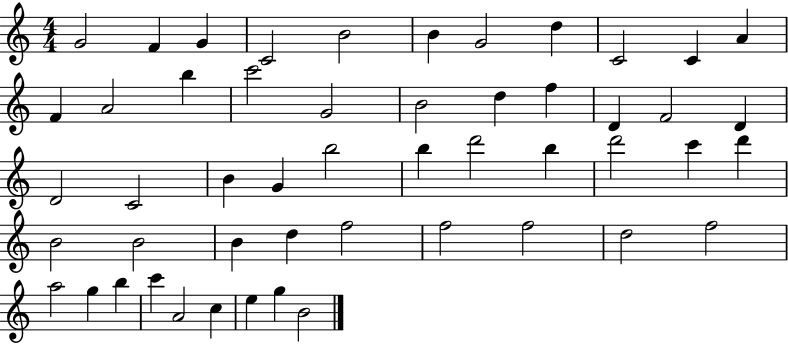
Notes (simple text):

G4/h F4/q G4/q C4/h B4/h B4/q G4/h D5/q C4/h C4/q A4/q F4/q A4/h B5/q C6/h G4/h B4/h D5/q F5/q D4/q F4/h D4/q D4/h C4/h B4/q G4/q B5/h B5/q D6/h B5/q D6/h C6/q D6/q B4/h B4/h B4/q D5/q F5/h F5/h F5/h D5/h F5/h A5/h G5/q B5/q C6/q A4/h C5/q E5/q G5/q B4/h